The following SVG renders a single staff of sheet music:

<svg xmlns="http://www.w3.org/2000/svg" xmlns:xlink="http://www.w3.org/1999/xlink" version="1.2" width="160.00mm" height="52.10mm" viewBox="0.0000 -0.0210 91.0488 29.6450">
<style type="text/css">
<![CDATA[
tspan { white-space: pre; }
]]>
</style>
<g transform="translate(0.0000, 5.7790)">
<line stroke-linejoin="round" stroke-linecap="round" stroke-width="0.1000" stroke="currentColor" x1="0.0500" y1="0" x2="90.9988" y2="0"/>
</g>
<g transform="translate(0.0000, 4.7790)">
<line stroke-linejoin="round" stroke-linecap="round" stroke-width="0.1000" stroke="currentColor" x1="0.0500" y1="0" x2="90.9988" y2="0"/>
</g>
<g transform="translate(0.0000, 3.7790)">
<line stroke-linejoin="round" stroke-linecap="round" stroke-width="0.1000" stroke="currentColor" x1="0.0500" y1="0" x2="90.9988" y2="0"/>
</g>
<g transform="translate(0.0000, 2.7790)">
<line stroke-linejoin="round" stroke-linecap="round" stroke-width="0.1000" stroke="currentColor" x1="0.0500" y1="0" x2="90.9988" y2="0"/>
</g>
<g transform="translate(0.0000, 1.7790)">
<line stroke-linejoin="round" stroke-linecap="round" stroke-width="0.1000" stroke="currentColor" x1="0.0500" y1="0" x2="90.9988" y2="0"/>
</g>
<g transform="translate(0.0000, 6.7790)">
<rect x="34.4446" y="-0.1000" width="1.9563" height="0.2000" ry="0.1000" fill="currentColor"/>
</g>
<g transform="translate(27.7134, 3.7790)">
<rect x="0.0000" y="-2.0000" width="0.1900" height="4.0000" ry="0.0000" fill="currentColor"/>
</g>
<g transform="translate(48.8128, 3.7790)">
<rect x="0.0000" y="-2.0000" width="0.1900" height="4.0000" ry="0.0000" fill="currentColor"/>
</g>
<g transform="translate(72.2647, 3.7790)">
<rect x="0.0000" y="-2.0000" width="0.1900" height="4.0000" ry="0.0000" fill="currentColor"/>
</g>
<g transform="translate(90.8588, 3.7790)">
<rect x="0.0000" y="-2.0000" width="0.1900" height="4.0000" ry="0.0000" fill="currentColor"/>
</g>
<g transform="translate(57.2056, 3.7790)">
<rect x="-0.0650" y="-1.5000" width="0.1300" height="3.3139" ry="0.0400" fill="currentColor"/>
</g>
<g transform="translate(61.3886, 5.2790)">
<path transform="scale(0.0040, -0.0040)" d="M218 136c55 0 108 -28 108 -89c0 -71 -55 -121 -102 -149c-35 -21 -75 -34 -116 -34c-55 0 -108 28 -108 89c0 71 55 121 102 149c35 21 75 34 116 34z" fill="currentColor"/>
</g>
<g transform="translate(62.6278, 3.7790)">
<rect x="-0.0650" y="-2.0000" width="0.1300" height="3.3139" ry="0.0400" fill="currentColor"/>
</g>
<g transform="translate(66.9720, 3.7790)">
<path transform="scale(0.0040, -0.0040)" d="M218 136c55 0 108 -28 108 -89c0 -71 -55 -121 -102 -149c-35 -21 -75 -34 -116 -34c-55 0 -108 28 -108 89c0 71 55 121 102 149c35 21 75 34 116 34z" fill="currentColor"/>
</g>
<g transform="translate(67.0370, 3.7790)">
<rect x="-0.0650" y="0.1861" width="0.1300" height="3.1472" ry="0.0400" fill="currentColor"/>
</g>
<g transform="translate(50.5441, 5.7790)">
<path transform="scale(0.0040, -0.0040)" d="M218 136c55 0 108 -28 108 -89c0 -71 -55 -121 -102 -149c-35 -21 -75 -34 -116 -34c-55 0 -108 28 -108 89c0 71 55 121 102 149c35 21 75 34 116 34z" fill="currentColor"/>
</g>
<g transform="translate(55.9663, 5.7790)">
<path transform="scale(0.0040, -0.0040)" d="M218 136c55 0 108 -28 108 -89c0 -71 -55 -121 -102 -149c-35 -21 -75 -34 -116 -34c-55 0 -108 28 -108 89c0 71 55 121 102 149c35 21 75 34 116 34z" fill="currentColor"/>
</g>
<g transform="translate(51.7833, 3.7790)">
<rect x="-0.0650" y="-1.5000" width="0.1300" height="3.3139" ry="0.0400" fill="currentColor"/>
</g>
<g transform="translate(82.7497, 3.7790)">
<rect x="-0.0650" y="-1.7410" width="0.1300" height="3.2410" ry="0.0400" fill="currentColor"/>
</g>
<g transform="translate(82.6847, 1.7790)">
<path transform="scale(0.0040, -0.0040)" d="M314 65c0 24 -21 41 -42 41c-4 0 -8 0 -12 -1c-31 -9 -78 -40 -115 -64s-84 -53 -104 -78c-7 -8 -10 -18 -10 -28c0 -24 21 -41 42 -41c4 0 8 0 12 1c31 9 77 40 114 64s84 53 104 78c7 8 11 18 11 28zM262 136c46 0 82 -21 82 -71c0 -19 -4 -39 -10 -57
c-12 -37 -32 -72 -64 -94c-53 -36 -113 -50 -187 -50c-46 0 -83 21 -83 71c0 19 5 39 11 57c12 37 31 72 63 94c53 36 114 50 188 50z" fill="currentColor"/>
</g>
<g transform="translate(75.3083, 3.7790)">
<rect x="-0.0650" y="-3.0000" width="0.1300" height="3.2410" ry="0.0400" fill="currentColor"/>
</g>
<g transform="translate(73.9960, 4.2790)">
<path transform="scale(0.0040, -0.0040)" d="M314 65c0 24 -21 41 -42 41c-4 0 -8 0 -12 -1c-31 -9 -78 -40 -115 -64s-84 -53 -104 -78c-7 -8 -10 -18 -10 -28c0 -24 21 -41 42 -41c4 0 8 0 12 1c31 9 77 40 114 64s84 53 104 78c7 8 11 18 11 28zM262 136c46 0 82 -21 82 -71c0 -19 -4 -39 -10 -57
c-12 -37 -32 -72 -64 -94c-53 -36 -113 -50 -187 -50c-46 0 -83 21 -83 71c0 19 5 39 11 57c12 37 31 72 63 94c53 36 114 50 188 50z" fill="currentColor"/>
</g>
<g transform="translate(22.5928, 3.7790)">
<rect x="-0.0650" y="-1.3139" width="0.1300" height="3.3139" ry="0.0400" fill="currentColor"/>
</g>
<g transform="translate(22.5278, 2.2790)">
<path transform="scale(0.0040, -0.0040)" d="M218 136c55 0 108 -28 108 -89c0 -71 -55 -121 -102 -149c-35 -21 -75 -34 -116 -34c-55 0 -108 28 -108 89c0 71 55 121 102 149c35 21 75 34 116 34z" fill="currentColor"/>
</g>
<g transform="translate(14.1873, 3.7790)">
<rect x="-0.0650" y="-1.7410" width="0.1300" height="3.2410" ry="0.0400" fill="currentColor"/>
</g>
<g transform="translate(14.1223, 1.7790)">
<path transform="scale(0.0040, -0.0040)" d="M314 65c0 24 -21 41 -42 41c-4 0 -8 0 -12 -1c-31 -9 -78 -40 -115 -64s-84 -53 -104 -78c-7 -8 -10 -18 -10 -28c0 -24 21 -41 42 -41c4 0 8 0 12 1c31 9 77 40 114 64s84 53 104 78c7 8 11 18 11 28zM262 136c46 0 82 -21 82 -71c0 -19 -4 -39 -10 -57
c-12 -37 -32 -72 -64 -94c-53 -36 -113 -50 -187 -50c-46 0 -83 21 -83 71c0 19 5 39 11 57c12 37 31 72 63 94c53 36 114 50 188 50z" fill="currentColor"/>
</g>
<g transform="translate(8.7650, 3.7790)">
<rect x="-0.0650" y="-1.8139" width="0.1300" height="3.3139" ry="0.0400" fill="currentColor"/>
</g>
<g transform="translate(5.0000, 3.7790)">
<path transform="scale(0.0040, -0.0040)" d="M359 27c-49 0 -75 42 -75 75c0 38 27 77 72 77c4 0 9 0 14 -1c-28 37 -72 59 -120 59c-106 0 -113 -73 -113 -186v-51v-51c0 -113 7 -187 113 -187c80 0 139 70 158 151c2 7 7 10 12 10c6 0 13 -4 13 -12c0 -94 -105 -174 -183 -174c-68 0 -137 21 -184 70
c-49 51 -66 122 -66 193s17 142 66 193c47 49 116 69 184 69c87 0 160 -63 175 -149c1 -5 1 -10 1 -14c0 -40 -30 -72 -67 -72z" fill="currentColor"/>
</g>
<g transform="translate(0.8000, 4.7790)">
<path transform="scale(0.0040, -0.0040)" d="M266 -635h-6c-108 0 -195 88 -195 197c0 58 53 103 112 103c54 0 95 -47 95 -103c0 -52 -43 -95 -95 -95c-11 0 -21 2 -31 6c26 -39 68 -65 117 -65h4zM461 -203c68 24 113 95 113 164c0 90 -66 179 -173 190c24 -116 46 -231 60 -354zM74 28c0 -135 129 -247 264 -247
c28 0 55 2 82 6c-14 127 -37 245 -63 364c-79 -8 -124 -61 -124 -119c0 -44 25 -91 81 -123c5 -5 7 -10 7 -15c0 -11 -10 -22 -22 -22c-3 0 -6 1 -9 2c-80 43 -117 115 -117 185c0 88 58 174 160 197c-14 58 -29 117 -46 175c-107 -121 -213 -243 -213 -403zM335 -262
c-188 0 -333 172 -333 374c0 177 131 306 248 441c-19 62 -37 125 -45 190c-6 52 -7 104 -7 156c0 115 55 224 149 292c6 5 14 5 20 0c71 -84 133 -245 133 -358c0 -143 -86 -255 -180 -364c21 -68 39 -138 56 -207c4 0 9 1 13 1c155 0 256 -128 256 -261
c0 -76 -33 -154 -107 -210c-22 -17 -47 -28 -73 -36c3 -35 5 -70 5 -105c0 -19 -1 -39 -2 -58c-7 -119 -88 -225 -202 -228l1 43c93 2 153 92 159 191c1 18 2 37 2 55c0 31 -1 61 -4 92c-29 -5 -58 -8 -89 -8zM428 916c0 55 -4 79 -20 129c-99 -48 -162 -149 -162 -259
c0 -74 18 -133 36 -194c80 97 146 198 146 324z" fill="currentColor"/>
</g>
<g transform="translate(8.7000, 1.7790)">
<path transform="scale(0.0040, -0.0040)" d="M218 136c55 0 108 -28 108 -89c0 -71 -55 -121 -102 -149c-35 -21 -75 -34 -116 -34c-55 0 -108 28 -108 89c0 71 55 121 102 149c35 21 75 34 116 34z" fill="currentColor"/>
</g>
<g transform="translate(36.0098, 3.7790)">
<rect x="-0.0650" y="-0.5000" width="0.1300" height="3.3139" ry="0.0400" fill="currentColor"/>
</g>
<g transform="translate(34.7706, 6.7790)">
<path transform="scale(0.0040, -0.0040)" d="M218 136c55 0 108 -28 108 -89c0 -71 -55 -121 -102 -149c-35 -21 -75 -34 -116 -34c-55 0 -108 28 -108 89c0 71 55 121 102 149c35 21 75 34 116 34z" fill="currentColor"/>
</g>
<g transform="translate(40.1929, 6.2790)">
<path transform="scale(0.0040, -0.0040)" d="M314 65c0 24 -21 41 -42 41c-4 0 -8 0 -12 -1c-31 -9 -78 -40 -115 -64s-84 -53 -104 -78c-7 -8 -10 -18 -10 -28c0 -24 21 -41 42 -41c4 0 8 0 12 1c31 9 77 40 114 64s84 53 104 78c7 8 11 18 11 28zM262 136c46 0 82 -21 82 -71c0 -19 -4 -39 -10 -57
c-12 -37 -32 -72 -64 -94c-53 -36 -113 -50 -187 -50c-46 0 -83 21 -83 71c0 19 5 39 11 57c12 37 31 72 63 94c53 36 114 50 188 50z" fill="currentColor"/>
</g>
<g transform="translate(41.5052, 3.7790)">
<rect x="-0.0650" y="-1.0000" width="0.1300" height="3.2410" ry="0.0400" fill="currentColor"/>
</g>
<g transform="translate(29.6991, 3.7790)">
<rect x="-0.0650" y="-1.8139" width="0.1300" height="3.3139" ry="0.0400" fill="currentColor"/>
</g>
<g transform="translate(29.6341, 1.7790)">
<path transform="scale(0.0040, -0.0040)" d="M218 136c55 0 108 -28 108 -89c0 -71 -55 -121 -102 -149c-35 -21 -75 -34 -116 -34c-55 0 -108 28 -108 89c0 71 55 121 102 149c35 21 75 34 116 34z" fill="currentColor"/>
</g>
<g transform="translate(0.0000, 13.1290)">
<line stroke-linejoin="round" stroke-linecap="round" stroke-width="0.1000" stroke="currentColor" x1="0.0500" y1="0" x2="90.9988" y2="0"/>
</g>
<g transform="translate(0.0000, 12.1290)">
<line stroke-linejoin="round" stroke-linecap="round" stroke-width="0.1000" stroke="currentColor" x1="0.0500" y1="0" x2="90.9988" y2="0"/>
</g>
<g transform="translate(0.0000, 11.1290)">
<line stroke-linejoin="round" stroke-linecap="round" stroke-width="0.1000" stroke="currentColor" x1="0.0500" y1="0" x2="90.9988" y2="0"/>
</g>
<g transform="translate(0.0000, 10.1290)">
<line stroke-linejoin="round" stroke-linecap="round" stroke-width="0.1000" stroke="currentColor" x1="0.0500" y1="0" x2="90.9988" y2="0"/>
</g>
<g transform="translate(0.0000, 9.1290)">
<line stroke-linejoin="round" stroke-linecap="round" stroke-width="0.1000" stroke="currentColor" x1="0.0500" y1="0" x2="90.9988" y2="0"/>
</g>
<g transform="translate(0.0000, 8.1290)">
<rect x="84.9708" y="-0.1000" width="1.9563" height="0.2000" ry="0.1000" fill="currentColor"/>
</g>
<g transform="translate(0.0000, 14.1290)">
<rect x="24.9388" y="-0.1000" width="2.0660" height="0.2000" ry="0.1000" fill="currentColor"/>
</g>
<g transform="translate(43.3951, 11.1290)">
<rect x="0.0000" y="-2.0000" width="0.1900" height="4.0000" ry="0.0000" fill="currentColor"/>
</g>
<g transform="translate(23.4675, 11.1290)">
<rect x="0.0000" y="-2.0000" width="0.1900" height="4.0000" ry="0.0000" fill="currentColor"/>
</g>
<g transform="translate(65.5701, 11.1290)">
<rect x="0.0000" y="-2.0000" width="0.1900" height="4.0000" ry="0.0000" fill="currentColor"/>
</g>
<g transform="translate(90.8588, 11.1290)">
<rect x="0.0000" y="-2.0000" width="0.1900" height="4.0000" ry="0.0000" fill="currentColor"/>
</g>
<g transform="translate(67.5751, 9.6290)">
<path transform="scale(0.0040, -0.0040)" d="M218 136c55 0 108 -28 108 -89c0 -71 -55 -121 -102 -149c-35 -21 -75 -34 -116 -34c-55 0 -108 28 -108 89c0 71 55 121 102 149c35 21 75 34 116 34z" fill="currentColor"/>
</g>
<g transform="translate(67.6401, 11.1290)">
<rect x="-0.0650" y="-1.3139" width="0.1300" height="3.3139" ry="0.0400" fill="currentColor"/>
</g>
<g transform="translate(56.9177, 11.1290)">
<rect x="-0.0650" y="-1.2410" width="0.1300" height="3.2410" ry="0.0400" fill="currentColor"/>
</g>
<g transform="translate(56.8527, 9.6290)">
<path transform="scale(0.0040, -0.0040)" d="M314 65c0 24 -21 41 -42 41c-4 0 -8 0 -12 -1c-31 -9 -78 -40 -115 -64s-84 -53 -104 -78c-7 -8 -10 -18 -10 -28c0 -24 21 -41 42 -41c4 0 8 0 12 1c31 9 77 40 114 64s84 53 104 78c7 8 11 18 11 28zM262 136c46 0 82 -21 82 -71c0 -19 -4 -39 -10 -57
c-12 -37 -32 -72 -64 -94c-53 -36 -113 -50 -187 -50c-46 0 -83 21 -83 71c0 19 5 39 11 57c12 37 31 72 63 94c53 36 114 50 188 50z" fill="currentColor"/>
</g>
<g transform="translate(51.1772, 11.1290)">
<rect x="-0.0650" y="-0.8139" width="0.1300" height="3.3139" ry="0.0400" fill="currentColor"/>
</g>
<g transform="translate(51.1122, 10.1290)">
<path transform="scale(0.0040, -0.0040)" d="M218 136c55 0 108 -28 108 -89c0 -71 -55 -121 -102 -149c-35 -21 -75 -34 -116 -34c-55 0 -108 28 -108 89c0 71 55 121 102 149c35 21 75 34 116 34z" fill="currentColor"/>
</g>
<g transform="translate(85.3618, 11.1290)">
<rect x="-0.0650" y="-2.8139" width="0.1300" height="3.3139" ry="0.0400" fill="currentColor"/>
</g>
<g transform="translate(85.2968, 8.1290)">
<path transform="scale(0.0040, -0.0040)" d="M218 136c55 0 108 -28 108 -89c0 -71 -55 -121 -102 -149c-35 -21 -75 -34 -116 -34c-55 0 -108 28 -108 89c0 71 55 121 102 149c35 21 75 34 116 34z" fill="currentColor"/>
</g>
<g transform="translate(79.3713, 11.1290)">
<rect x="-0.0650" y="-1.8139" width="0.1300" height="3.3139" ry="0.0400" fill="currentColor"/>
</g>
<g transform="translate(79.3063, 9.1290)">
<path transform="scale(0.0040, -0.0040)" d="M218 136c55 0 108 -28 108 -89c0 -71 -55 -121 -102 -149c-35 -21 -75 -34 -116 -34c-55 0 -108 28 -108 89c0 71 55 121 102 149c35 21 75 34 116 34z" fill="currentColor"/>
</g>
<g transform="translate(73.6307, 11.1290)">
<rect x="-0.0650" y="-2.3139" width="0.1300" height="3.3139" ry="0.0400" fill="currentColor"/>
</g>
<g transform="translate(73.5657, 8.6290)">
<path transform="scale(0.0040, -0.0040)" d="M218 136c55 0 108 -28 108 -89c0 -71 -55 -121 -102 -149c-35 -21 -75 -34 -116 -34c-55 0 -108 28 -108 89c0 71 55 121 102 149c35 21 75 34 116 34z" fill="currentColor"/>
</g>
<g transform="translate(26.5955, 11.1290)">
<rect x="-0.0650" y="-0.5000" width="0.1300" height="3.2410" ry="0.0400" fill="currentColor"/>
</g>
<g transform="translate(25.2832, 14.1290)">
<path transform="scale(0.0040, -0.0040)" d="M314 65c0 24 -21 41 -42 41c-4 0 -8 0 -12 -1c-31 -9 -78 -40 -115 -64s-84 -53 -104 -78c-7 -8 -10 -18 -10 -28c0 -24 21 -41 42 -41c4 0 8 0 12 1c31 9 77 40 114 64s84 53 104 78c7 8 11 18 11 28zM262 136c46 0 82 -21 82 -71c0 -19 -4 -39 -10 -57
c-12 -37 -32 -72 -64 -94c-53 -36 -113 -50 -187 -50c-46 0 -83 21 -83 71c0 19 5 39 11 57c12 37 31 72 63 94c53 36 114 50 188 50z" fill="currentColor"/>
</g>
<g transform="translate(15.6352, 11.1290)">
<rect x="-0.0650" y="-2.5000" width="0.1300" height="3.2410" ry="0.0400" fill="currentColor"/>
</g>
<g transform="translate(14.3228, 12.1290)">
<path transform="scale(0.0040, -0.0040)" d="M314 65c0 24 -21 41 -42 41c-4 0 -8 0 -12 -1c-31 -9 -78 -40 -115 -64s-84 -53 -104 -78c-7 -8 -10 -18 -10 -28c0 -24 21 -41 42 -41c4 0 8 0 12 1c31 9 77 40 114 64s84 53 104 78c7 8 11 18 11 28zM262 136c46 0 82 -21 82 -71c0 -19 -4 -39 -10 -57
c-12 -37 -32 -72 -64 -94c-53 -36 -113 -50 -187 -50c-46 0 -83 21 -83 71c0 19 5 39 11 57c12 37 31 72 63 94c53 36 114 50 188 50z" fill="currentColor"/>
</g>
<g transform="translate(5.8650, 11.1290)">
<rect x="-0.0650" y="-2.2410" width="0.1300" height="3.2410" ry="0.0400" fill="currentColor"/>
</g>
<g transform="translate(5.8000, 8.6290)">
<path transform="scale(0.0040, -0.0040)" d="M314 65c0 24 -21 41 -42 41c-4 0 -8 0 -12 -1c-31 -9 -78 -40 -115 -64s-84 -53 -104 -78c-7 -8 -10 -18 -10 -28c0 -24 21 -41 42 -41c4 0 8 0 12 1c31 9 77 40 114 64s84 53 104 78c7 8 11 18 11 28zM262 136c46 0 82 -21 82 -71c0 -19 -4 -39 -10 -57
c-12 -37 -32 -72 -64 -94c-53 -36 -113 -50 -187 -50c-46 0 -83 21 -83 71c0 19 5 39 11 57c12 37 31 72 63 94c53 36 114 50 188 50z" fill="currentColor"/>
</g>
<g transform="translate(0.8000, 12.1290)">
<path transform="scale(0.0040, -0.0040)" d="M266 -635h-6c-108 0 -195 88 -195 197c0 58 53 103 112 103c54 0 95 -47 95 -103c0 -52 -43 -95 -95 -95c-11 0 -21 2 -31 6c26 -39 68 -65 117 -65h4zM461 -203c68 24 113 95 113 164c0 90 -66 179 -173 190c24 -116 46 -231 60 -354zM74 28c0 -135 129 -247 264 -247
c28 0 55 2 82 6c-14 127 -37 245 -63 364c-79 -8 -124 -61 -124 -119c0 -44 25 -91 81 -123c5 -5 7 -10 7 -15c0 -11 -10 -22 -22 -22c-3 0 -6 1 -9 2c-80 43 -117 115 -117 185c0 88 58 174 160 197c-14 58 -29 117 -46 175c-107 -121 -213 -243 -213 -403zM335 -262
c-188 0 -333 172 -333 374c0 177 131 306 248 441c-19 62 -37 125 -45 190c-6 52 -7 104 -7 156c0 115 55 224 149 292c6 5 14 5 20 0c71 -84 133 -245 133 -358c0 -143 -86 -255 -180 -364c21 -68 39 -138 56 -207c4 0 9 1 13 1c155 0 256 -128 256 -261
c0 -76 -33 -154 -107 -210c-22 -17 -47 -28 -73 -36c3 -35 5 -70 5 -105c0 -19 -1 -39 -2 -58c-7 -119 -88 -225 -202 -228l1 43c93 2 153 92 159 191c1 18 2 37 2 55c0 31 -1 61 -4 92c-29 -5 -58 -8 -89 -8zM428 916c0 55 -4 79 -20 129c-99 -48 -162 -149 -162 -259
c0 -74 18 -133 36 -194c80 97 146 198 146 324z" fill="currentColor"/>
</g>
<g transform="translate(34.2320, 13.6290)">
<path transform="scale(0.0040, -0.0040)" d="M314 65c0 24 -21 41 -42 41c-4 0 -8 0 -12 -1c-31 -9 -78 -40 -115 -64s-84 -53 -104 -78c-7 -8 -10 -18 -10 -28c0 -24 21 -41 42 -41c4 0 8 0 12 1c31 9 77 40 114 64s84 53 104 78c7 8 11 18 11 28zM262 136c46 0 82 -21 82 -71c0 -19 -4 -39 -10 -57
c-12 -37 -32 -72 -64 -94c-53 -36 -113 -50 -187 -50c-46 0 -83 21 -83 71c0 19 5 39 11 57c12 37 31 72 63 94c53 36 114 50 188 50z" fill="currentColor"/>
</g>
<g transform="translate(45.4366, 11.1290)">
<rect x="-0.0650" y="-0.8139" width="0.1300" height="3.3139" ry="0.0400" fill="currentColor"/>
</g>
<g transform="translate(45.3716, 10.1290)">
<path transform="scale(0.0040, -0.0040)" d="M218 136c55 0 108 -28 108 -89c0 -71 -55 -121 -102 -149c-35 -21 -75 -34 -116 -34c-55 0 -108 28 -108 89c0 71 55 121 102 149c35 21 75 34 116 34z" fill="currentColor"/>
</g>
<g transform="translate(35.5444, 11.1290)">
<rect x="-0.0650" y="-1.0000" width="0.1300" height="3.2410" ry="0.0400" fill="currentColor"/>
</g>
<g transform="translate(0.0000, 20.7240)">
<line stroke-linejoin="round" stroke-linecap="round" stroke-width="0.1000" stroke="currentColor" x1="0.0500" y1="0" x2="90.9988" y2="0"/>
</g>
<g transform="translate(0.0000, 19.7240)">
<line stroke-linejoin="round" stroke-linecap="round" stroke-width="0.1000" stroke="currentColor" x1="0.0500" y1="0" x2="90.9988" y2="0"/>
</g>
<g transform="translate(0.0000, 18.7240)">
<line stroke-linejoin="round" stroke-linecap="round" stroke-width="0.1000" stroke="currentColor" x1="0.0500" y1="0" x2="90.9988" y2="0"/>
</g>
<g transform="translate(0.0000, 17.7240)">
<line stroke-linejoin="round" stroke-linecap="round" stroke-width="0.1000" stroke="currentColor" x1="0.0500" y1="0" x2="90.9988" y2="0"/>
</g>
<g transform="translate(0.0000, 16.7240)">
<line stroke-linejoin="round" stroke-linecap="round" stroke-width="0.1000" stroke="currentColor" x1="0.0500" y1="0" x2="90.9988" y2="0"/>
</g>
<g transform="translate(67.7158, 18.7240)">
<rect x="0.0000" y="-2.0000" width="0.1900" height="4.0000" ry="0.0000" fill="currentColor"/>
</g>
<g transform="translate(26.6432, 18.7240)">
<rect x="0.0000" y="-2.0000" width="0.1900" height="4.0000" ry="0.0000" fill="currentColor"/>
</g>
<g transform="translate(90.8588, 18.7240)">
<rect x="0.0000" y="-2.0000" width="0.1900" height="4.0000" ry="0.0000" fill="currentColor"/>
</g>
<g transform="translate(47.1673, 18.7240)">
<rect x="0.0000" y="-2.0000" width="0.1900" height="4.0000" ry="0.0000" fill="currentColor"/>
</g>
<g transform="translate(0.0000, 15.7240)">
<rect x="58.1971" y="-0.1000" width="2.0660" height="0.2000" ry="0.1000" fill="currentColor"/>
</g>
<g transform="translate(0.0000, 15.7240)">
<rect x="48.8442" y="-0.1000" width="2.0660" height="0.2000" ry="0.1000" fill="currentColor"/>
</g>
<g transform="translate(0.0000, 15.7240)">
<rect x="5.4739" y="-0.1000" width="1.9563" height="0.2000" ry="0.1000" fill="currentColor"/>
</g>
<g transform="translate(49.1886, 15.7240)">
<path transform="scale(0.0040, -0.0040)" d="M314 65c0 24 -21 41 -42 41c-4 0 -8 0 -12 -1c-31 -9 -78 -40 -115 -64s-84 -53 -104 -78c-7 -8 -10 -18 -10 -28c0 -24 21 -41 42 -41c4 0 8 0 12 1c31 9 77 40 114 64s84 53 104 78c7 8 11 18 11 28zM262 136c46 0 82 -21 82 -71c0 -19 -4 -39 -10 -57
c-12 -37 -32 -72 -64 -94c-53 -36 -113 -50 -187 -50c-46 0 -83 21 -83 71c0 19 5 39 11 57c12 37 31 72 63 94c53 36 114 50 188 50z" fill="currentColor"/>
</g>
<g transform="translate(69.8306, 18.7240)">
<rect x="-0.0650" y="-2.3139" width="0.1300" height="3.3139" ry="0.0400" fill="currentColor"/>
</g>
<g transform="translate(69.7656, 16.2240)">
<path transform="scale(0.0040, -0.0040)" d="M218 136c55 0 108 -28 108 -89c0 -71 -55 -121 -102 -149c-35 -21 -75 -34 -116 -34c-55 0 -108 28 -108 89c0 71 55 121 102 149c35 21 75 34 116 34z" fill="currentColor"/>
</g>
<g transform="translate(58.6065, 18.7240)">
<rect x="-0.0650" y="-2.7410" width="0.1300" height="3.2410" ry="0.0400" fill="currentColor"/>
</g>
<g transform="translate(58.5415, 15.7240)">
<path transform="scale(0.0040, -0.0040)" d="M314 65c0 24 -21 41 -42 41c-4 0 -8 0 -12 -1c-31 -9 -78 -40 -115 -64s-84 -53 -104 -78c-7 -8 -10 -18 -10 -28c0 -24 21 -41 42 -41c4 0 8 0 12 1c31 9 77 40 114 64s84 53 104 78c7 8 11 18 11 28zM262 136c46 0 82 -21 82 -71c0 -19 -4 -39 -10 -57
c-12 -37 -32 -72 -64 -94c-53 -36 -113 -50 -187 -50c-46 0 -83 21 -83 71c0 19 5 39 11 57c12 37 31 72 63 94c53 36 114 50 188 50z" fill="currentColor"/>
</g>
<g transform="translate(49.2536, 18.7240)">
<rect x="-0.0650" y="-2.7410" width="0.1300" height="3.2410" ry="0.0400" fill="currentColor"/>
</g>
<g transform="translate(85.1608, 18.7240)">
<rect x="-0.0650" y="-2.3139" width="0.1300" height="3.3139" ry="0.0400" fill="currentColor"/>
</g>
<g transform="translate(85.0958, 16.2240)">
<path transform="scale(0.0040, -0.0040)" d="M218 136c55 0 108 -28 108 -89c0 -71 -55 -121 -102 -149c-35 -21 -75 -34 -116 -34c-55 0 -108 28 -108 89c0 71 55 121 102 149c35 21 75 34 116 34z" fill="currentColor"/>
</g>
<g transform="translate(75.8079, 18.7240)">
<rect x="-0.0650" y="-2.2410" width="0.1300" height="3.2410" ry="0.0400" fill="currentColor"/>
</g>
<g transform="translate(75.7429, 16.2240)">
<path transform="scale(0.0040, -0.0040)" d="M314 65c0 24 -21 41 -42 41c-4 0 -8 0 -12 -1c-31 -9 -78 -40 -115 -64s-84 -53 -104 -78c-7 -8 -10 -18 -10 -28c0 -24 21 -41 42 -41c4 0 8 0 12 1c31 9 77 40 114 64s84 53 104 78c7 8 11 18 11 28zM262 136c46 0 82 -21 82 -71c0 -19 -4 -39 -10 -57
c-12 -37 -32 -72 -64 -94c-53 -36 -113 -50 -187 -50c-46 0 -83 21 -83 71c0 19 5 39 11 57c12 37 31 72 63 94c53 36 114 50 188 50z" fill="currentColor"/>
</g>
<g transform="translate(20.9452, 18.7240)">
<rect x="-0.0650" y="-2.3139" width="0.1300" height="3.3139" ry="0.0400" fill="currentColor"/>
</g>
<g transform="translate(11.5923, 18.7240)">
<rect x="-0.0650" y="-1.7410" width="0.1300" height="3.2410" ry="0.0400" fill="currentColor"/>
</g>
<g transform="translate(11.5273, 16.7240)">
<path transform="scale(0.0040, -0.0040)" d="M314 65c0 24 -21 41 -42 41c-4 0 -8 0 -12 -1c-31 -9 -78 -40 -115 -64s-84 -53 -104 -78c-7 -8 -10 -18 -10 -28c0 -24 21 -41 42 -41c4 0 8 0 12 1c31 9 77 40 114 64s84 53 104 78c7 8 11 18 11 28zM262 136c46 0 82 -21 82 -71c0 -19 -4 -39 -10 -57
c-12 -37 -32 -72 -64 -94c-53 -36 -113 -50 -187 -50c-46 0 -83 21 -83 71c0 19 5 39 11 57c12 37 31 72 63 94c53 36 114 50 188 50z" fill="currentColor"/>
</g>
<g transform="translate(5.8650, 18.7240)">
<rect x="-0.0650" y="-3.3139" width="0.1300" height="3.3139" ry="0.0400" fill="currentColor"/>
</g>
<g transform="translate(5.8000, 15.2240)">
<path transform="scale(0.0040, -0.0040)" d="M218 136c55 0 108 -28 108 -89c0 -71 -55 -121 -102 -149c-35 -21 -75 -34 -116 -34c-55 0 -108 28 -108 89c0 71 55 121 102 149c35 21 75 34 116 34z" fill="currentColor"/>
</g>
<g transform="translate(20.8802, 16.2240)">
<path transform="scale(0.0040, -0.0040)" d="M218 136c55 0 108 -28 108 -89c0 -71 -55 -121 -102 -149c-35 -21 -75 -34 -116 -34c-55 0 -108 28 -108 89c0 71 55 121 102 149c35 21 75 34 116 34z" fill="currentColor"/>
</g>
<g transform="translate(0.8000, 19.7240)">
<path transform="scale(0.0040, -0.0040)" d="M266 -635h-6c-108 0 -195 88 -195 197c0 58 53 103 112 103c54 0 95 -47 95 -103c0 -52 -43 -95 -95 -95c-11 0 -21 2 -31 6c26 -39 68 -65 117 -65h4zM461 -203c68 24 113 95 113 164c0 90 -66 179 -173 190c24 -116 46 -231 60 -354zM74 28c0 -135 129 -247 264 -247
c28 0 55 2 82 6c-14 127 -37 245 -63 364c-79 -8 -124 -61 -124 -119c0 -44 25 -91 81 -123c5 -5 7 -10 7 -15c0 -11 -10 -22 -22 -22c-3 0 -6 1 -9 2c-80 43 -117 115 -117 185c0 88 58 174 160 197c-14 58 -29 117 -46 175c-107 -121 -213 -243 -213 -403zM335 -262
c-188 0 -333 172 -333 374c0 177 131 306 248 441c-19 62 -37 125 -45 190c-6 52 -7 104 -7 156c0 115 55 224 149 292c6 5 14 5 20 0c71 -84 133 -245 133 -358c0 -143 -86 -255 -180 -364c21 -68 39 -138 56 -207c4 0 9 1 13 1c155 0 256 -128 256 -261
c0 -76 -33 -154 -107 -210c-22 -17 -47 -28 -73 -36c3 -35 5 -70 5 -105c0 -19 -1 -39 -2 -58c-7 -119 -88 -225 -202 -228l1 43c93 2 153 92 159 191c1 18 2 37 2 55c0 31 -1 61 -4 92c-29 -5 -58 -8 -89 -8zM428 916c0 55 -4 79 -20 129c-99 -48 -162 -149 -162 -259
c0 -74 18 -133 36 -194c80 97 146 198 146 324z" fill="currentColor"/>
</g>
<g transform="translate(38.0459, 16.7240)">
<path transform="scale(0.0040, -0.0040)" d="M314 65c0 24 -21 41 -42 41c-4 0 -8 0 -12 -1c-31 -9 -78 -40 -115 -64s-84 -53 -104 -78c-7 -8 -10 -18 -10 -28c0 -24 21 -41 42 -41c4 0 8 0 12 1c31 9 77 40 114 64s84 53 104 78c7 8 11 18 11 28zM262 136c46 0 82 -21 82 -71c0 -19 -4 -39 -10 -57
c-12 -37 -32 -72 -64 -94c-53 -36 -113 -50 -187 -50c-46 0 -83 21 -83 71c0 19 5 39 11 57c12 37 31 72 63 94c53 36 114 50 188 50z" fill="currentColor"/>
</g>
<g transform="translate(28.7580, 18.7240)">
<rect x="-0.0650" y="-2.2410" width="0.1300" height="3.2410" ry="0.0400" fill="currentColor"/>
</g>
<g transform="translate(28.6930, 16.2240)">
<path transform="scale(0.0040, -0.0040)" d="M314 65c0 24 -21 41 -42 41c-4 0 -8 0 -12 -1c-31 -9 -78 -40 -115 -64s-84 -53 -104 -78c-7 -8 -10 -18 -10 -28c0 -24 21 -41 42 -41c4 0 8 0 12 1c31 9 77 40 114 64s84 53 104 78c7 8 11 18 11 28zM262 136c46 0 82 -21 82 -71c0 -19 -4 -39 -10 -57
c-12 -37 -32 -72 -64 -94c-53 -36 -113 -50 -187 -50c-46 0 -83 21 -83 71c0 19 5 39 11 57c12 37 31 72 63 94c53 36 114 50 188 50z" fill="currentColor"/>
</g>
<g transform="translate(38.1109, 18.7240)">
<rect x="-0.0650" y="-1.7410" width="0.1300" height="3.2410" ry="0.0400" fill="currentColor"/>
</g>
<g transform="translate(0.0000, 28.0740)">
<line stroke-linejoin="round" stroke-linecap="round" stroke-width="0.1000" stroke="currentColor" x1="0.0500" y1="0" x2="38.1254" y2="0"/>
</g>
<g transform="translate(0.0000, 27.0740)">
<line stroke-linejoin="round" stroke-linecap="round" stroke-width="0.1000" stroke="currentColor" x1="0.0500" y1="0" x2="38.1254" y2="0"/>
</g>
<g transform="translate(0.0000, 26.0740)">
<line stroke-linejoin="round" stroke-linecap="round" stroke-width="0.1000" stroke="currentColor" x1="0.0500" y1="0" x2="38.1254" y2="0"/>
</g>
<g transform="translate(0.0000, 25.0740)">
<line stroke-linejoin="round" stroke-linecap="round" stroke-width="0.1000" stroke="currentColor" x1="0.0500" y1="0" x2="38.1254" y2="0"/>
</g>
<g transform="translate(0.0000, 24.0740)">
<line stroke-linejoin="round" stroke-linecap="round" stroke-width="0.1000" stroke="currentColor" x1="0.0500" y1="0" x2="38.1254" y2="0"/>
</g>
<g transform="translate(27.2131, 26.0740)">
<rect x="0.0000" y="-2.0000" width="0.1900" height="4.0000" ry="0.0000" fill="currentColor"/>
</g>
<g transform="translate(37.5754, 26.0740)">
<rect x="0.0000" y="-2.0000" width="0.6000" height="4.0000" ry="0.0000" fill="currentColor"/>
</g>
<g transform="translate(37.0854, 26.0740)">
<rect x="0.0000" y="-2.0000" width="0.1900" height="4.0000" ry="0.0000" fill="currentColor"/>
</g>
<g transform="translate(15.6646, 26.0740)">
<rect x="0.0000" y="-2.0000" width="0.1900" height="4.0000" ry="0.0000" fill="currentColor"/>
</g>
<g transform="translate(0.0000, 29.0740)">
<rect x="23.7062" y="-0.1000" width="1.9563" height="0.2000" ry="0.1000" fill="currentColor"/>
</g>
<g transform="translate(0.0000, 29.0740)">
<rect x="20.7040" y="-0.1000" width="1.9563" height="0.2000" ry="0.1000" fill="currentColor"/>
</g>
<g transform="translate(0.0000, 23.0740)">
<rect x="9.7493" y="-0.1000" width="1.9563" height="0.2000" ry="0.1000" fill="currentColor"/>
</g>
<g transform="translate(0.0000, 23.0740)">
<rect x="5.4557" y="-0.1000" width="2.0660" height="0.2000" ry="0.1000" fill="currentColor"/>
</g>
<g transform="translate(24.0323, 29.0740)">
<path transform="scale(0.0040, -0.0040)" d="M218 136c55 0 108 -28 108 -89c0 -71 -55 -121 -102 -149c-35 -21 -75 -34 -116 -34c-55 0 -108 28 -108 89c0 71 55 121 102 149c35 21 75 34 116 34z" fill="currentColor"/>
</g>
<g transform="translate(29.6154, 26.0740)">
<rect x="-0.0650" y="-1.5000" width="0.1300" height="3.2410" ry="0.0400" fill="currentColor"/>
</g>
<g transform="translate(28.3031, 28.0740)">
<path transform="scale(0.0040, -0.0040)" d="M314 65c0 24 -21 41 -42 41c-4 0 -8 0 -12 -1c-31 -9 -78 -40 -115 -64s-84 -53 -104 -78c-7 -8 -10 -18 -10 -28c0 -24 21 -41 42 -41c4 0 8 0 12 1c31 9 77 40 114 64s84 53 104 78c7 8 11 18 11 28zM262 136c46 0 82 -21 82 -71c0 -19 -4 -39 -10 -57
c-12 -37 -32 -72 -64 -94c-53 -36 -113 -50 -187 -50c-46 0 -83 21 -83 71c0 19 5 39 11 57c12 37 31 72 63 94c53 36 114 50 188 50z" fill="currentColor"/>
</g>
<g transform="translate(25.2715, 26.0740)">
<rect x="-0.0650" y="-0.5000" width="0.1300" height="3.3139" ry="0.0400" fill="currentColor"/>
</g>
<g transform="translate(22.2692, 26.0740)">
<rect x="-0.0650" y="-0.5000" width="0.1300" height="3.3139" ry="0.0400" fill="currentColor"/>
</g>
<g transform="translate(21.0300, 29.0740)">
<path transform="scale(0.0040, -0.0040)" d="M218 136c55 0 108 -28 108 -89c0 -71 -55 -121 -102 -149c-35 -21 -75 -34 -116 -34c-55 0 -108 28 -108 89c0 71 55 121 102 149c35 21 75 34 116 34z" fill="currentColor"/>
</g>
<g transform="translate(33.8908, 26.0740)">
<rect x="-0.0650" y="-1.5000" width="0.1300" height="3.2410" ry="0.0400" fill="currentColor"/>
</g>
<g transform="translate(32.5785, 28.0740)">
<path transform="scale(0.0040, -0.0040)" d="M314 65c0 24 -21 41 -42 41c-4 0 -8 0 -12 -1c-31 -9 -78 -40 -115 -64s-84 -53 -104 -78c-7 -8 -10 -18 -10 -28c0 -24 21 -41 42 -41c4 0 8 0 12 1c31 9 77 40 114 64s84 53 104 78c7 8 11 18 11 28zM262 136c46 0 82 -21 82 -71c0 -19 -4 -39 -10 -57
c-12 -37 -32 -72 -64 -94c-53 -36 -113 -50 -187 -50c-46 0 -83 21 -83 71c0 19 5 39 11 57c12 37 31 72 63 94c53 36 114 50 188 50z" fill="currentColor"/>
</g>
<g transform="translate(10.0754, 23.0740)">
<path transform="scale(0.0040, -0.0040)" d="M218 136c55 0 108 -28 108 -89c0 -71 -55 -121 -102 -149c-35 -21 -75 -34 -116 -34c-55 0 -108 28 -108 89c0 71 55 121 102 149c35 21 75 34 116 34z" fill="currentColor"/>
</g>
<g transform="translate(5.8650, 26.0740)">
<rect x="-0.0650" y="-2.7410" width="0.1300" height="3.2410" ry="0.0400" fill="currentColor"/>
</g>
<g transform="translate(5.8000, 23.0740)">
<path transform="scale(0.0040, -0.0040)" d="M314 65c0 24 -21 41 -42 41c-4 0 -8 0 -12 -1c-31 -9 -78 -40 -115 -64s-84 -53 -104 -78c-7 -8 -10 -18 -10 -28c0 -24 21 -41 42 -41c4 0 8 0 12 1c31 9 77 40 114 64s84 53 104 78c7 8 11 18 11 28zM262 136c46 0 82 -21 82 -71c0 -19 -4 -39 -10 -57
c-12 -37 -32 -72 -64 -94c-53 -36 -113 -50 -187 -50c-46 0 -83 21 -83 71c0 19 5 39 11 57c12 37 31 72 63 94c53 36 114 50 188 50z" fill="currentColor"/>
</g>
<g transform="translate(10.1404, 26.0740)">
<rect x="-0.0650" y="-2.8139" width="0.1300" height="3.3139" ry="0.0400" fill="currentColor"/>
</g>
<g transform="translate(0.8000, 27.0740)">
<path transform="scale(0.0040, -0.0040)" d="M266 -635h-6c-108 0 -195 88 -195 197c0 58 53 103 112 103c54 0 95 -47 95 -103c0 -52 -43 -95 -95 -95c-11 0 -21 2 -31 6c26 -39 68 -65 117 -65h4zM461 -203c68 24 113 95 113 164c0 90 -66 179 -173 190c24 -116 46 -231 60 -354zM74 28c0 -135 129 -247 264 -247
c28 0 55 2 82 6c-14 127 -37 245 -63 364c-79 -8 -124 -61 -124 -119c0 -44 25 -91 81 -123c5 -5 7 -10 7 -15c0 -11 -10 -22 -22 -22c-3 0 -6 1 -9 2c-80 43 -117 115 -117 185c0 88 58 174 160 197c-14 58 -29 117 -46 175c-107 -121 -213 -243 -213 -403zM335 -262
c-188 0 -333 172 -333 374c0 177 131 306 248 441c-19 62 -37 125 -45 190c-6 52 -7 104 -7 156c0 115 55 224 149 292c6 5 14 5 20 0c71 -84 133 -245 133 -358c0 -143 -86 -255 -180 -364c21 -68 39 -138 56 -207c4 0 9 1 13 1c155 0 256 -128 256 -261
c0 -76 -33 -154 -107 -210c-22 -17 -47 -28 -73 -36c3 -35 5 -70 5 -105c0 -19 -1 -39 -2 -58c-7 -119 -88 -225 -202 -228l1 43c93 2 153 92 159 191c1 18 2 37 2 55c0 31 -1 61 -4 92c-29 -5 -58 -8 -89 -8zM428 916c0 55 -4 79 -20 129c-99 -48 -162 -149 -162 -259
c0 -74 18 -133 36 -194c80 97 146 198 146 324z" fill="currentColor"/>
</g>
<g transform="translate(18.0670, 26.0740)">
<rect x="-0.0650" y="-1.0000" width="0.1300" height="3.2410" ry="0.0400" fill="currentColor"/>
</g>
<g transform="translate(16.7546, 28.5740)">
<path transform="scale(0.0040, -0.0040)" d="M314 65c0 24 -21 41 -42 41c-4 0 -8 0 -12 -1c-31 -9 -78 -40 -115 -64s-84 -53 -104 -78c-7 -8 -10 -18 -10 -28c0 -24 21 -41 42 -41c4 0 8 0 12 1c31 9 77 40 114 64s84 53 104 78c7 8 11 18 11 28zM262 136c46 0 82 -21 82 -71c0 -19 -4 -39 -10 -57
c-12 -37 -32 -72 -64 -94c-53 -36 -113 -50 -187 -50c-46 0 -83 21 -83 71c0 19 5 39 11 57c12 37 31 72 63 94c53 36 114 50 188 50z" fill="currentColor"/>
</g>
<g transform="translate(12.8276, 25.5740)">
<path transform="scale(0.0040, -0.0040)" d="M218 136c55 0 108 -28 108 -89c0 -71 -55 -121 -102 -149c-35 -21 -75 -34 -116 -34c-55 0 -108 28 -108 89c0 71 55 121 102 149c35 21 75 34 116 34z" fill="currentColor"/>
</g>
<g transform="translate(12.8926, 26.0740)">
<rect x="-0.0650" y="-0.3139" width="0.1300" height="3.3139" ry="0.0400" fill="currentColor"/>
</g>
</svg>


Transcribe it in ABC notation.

X:1
T:
M:C
L:1/8
K:C
f2 f4 e2 | f2 C2 D4 | E2 E2 F2 B2 | A4 f4 |
g4 G4 | C4 D4 | d2 d2 e4 | e2 g2 f2 a2 |
b2 f4 g2 | g4 f4 | a4 a4 | g2 g4 g2 |
a4 a2 c2 | D4 C2 C2 | E4 E4 |]